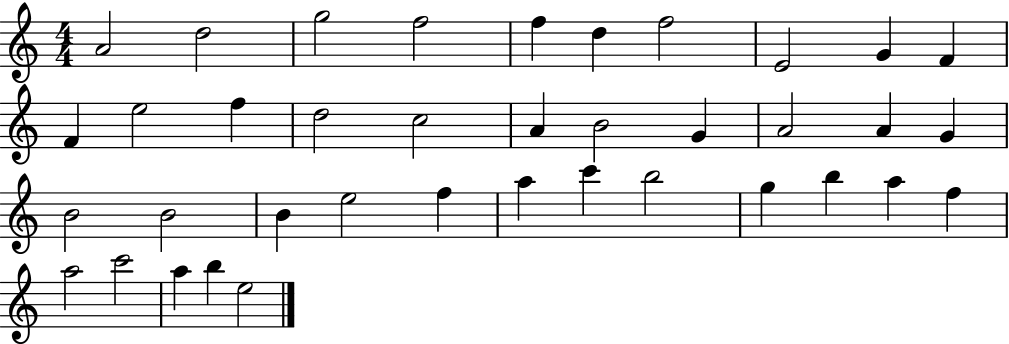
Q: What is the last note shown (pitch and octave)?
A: E5